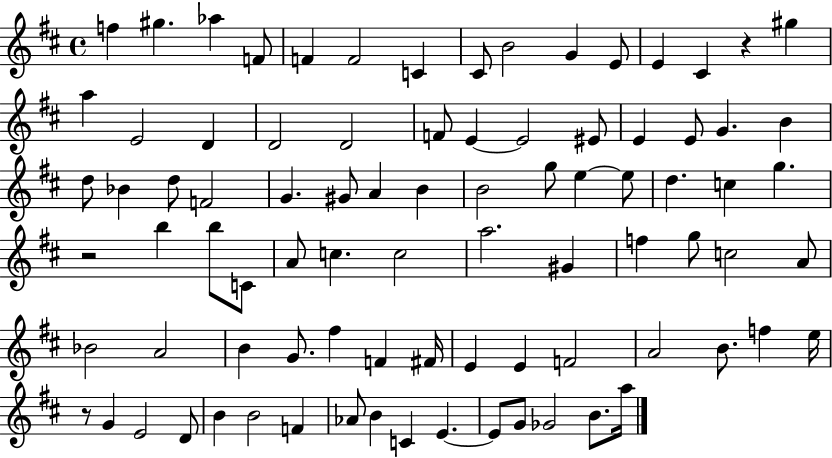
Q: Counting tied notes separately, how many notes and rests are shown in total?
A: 86